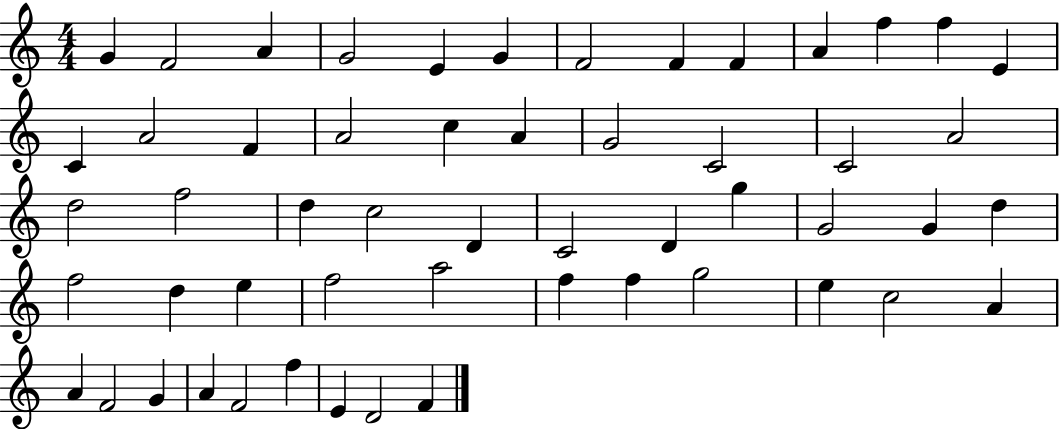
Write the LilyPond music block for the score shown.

{
  \clef treble
  \numericTimeSignature
  \time 4/4
  \key c \major
  g'4 f'2 a'4 | g'2 e'4 g'4 | f'2 f'4 f'4 | a'4 f''4 f''4 e'4 | \break c'4 a'2 f'4 | a'2 c''4 a'4 | g'2 c'2 | c'2 a'2 | \break d''2 f''2 | d''4 c''2 d'4 | c'2 d'4 g''4 | g'2 g'4 d''4 | \break f''2 d''4 e''4 | f''2 a''2 | f''4 f''4 g''2 | e''4 c''2 a'4 | \break a'4 f'2 g'4 | a'4 f'2 f''4 | e'4 d'2 f'4 | \bar "|."
}